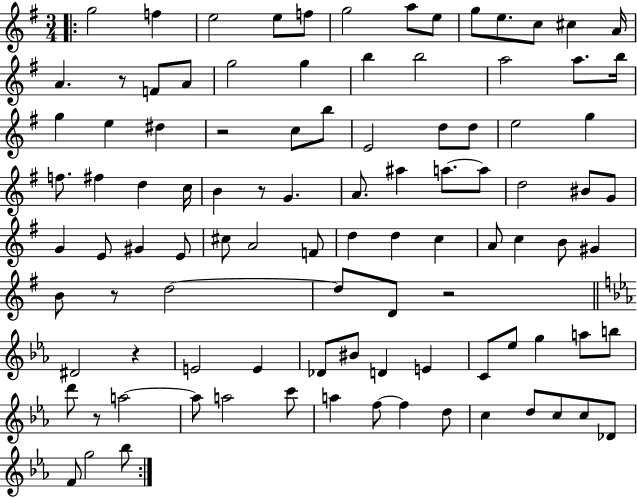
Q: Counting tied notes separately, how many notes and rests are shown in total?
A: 100